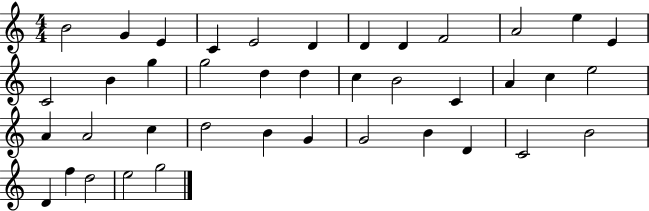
B4/h G4/q E4/q C4/q E4/h D4/q D4/q D4/q F4/h A4/h E5/q E4/q C4/h B4/q G5/q G5/h D5/q D5/q C5/q B4/h C4/q A4/q C5/q E5/h A4/q A4/h C5/q D5/h B4/q G4/q G4/h B4/q D4/q C4/h B4/h D4/q F5/q D5/h E5/h G5/h